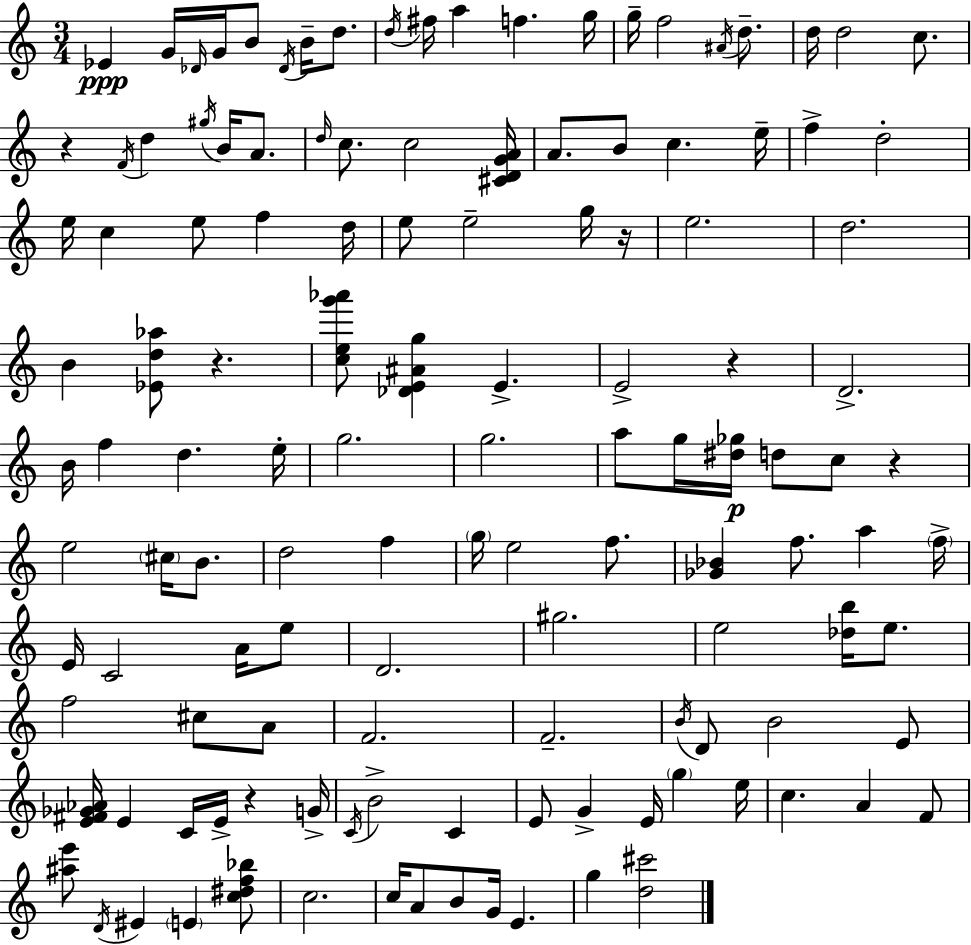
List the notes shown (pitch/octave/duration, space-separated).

Eb4/q G4/s {Db4/s} G4/s B4/e {Db4/s} B4/s D5/e. {D5/s} F#5/s A5/q F5/q. G5/s G5/s F5/h {A#4/s} D5/e. D5/s D5/h C5/e. R/q {F4/s} D5/q {G#5/s} B4/s A4/e. {D5/s} C5/e. C5/h [C#4,D4,G4,A4]/s A4/e. B4/e C5/q. E5/s F5/q D5/h E5/s C5/q E5/e F5/q D5/s E5/e E5/h G5/s R/s E5/h. D5/h. B4/q [Eb4,D5,Ab5]/e R/q. [C5,E5,G6,Ab6]/e [Db4,E4,A#4,G5]/q E4/q. E4/h R/q D4/h. B4/s F5/q D5/q. E5/s G5/h. G5/h. A5/e G5/s [D#5,Gb5]/s D5/e C5/e R/q E5/h C#5/s B4/e. D5/h F5/q G5/s E5/h F5/e. [Gb4,Bb4]/q F5/e. A5/q F5/s E4/s C4/h A4/s E5/e D4/h. G#5/h. E5/h [Db5,B5]/s E5/e. F5/h C#5/e A4/e F4/h. F4/h. {B4/s} D4/e B4/h E4/e [E4,F#4,Gb4,Ab4]/s E4/q C4/s E4/s R/q G4/s {C4/s} B4/h C4/q E4/e G4/q E4/s G5/q E5/s C5/q. A4/q F4/e [A#5,E6]/e {D4/s} E#4/q E4/q [C5,D#5,F5,Bb5]/e C5/h. C5/s A4/e B4/e G4/s E4/q. G5/q [D5,C#6]/h